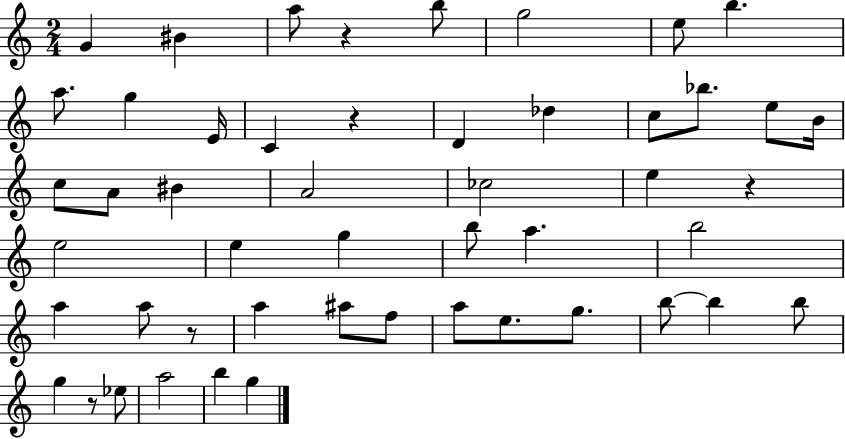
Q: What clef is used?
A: treble